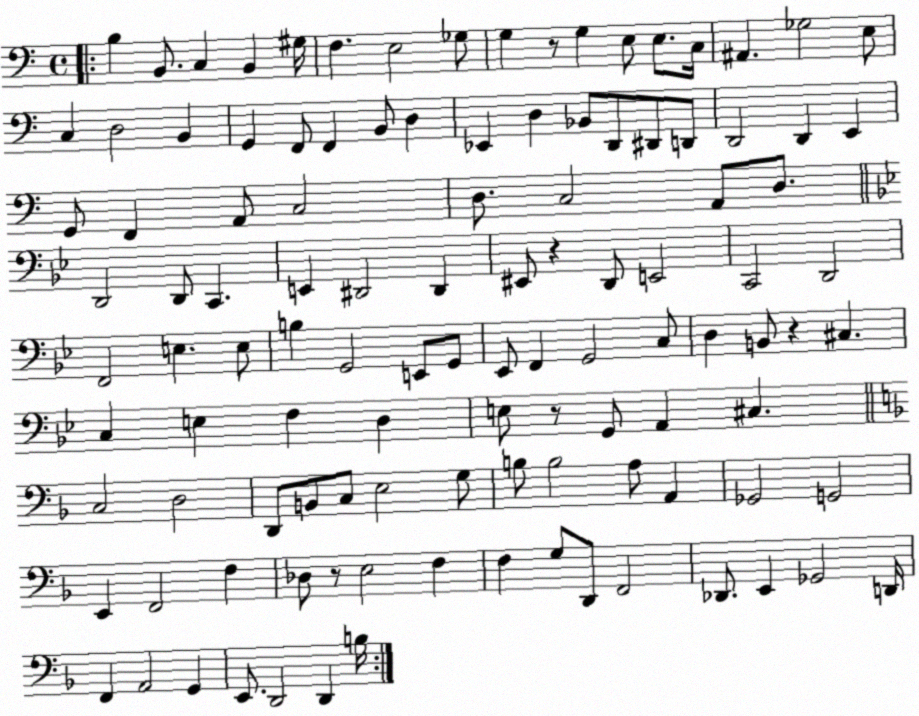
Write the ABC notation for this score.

X:1
T:
M:C
L:1/8
K:C clef=bass
|: B,2 B,,3/2 C,2 B,,2 ^G,/2 | F,3 E,4 _G, | G,2 z G,2 E, E,3/2 C,/2 | ^A,,3 _G,4 E, |
C,2 D,4 B,,2 | G,,2 F,, F,,2 B,, D,2 | _E,,2 D,2 _B,, D,, ^D,, =D,, | D,,4 D,,2 E,,2 |
G,, F,,2 A,, C,4 | D,3/2 C,4 A,, D,3/2 ||
K:Gm clef=bass
D,,4 D,, C,,3 | =E,,2 ^D,,4 ^D,,2 | ^E,, z2 D,, =E,,4 | C,,4 D,,4 |
F,,4 =E,3 =E, | =B,2 G,,4 =E,, G,, | E,, F,,2 G,,4 C, | D,2 =B,, z2 ^C,3 |
C,2 =E,2 F,2 D,2 | =E, z G,, A,,2 ^C,3 ||
K:Dm clef=bass
C,4 D,4 | D,, =B,, C, E,4 G, | =B, =B,4 A, A,,2 | _G,,4 =G,,4 |
E,,2 F,,4 F,2 | _D, z E,4 F,2 | F,2 G, D,, F,,4 | _D,,3/2 E,,2 _G,,4 =D,,/2 |
F,,2 A,,4 G,,2 | E,,3/2 D,,4 D,,2 =B,/2 :|